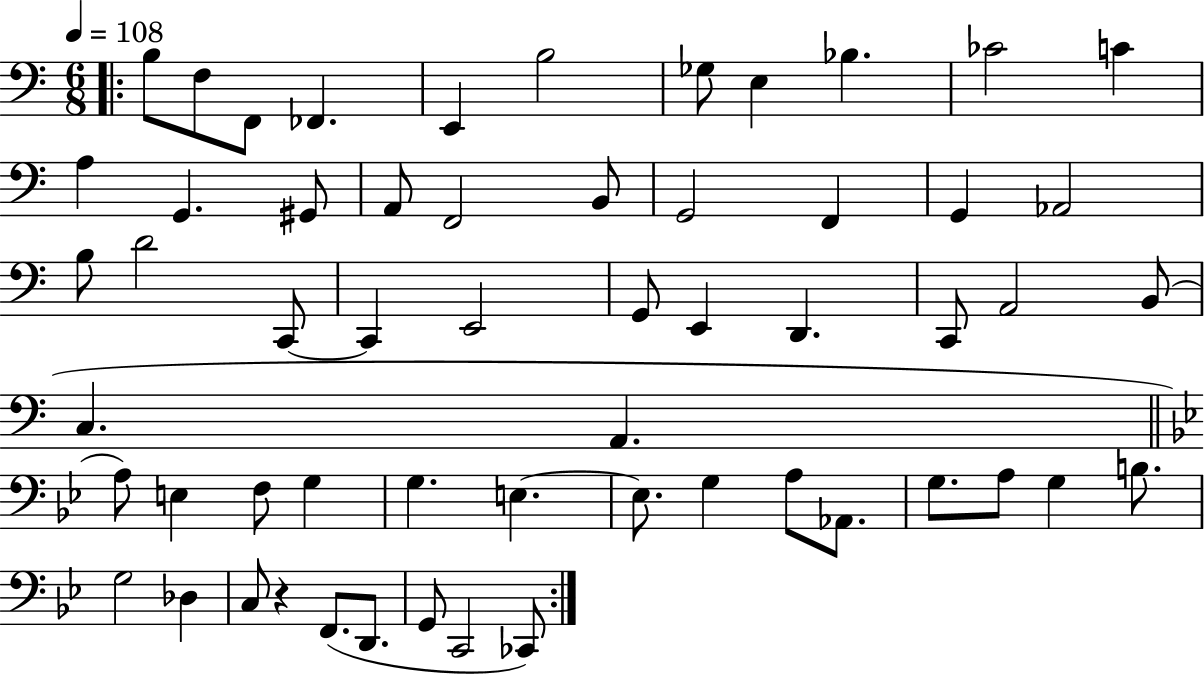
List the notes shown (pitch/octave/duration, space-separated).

B3/e F3/e F2/e Fb2/q. E2/q B3/h Gb3/e E3/q Bb3/q. Cb4/h C4/q A3/q G2/q. G#2/e A2/e F2/h B2/e G2/h F2/q G2/q Ab2/h B3/e D4/h C2/e C2/q E2/h G2/e E2/q D2/q. C2/e A2/h B2/e C3/q. A2/q. A3/e E3/q F3/e G3/q G3/q. E3/q. E3/e. G3/q A3/e Ab2/e. G3/e. A3/e G3/q B3/e. G3/h Db3/q C3/e R/q F2/e. D2/e. G2/e C2/h Cb2/e